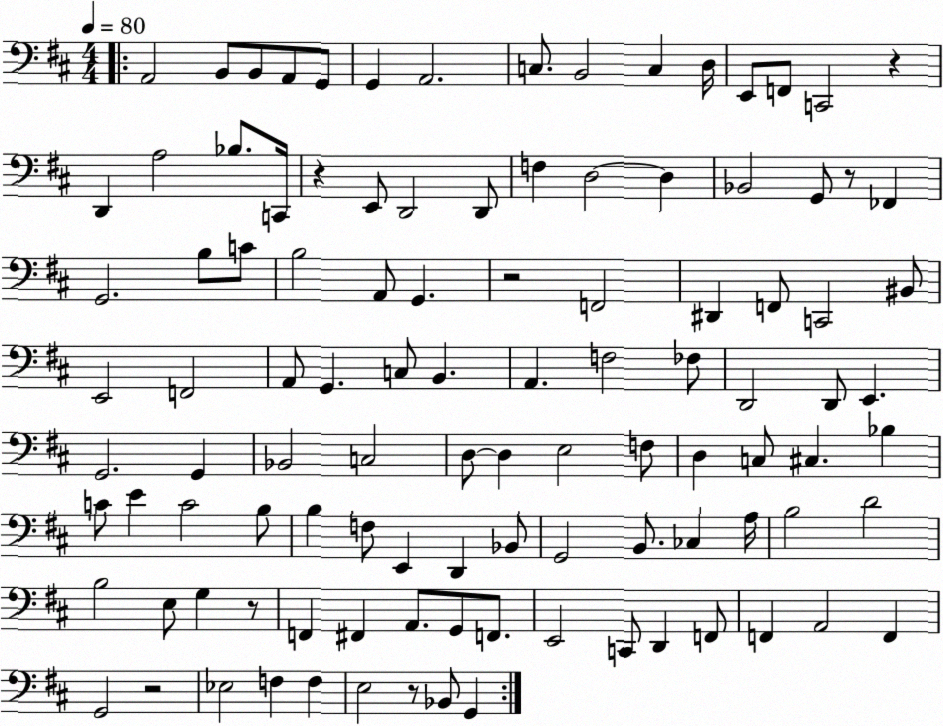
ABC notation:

X:1
T:
M:4/4
L:1/8
Q:1/4=80
K:D clef=bass
|: A,,4 B,, B,, A,, G,, | G,,2 A,,6 | =C,3/2 B,,4 =C,2 D,/2 | E,, =F,, =C,,4 z2 |
D,,2 A,4 _B,3/2 =C,,/2 | z2 E,, D,,4 D,, | =F,2 D,4- D,2 | _B,,4 G,, z _F,,2 |
G,,6 B, =C | B,4 A,, G,,3 | z4 =F,,4 | ^D,,2 =F,, =C,,4 ^B,, |
E,,4 =F,,4 | A,, G,,3 =C, B,,3 | A,,3 =F,4 _F, | D,,4 D,, E,,3 |
G,,6 G,,2 | _B,,4 =C,4 | D,- D,2 E,4 =F, | D,2 =C, ^C,3 _B,2 |
=C E2 =C4 B, | B,2 =F, E,,2 D,,2 _B,, | G,,4 B,,3/2 _C,2 A,/2 | B,4 D4 |
B,4 E, G,2 z | =F,,2 ^F,,2 A,,3/2 G,, =F,,3/2 | E,,4 =C,, D,,2 =F,, | =F,,2 A,,4 =F,,2 |
G,,4 z4 | _E,4 =F,2 =F,2 | E,4 z _B,, G,,2 :|